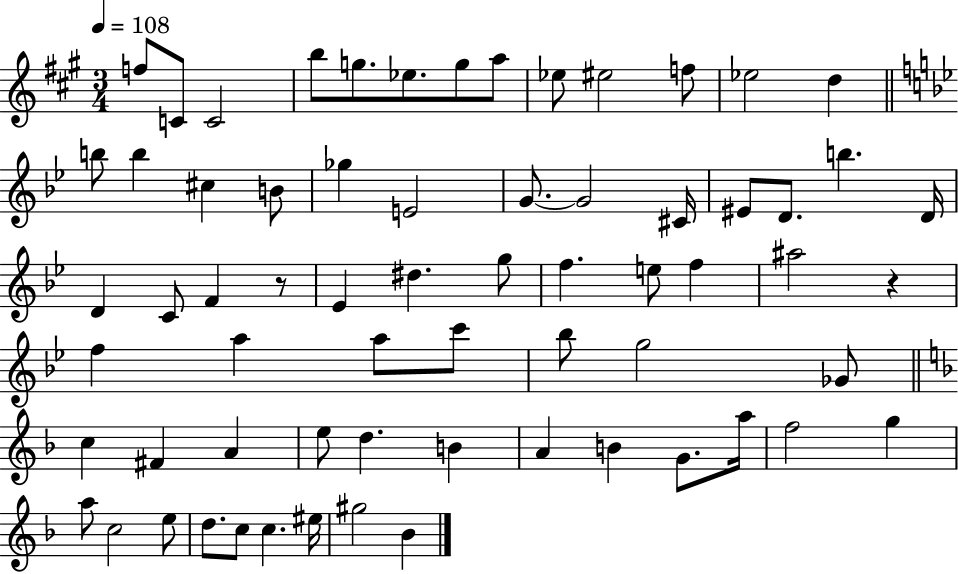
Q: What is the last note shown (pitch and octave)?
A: Bb4